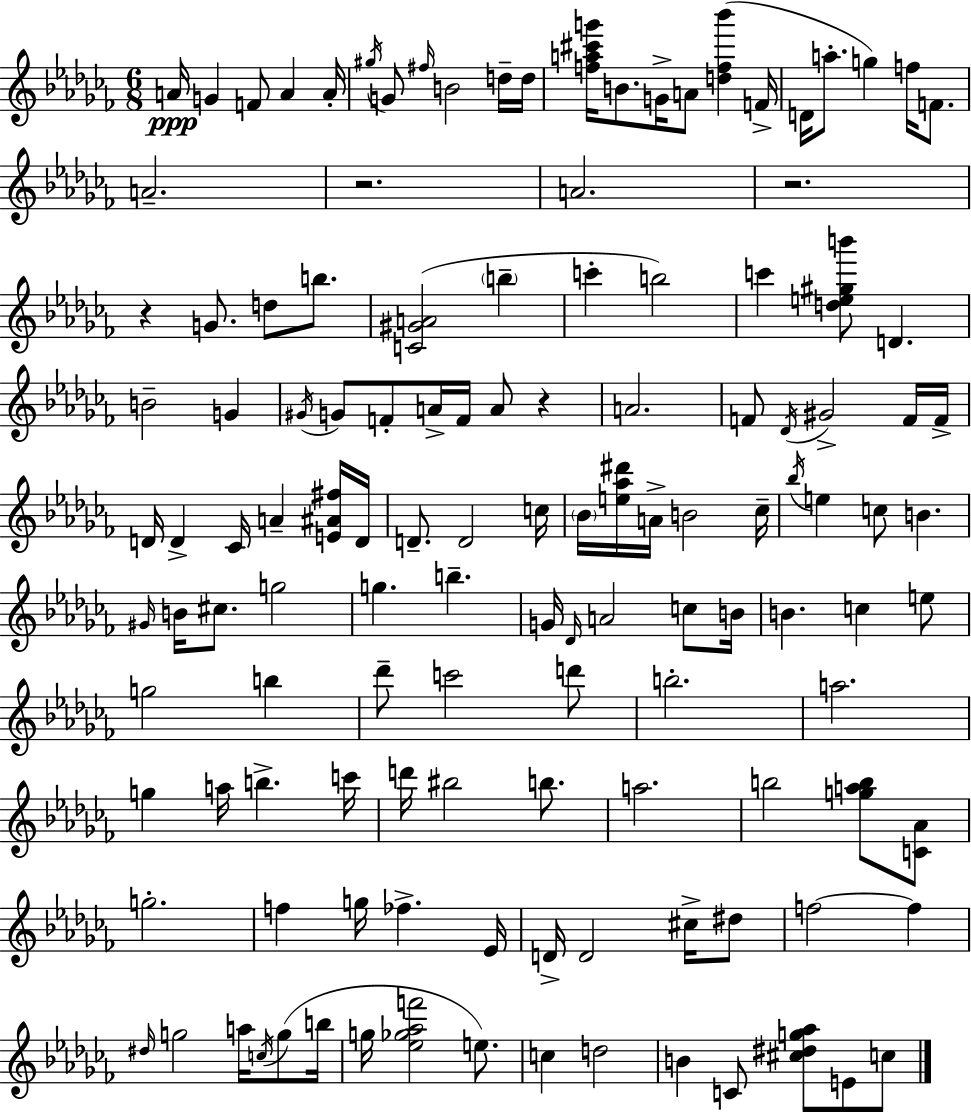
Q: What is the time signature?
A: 6/8